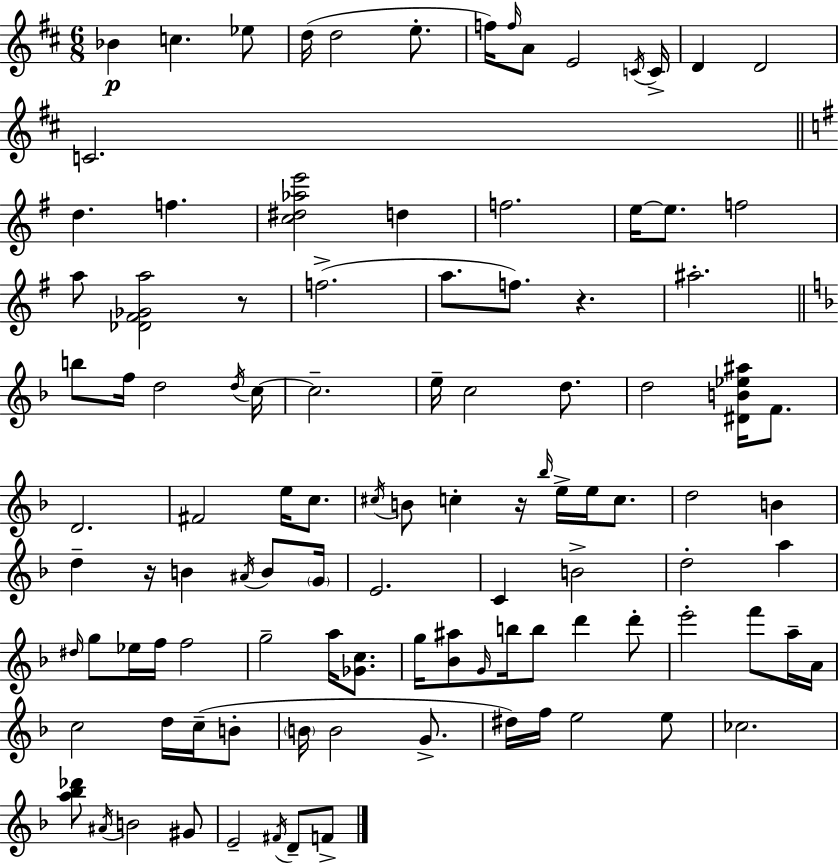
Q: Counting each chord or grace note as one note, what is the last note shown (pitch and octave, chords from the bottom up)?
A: F4